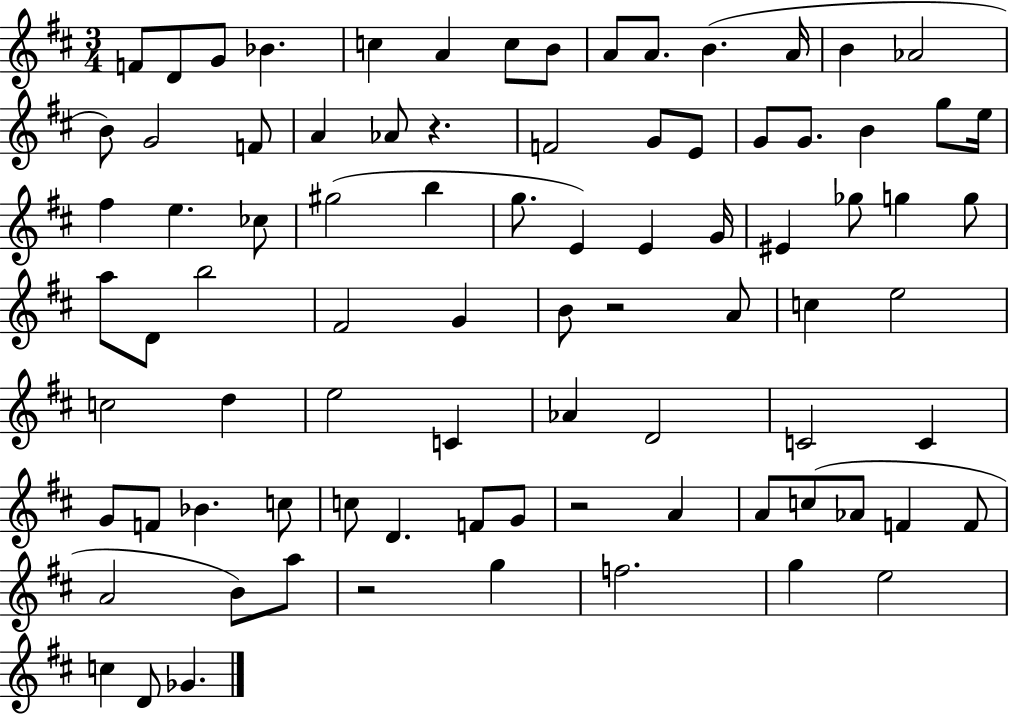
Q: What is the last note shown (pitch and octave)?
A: Gb4